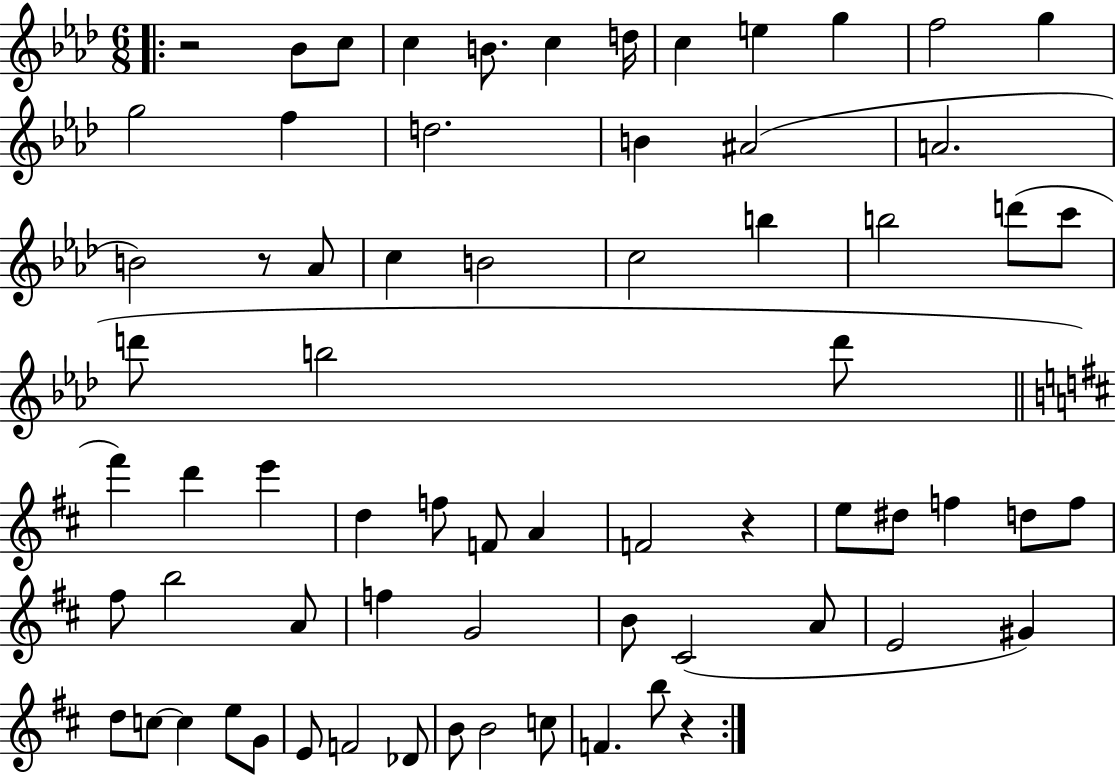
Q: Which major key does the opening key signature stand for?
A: Ab major